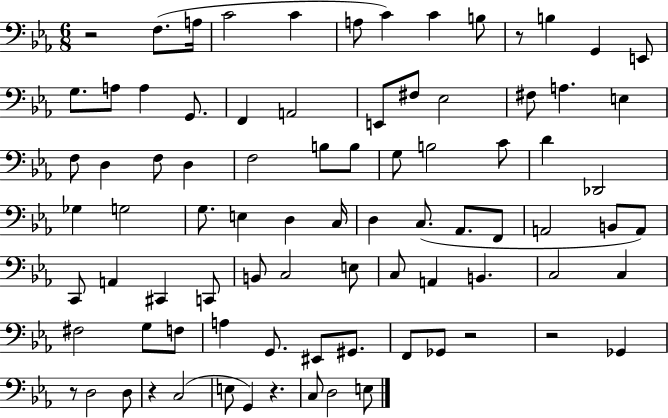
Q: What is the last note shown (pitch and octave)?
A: E3